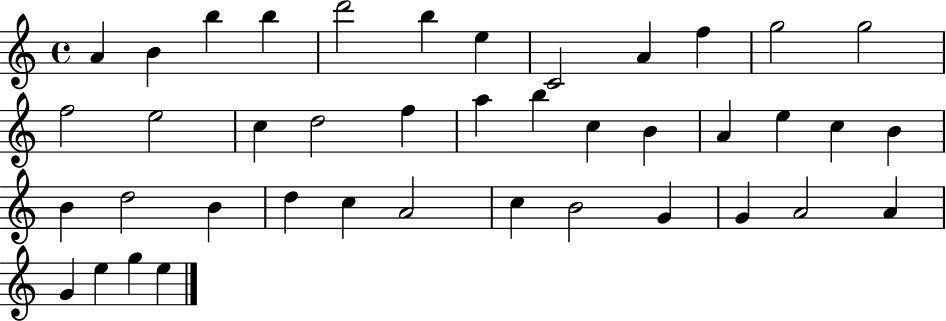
X:1
T:
M:C
L:1/8
K:C
A2 B2 b2 b2 | d'4 b2 e2 | C4 A2 f2 | g4 g4 |
f4 e4 | c2 d4 f2 | a2 b2 c2 B2 | A2 e2 c2 B2 |
B2 d4 B2 | d2 c2 A4 | c2 B4 G2 | G2 A4 A2 |
G2 e2 g2 e2 |]